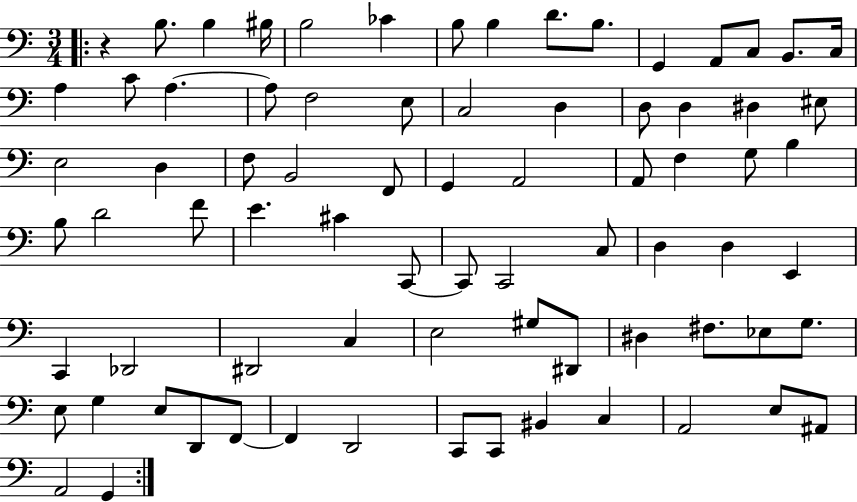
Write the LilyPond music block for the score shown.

{
  \clef bass
  \numericTimeSignature
  \time 3/4
  \key c \major
  \repeat volta 2 { \bar ".|:" r4 b8. b4 bis16 | b2 ces'4 | b8 b4 d'8. b8. | g,4 a,8 c8 b,8. c16 | \break a4 c'8 a4.~ | a8 f2 e8 | c2 d4 | d8 d4 dis4 eis8 | \break e2 d4 | f8 b,2 f,8 | g,4 a,2 | a,8 f4 g8 b4 | \break b8 d'2 f'8 | e'4. cis'4 c,8~ | c,8 c,2 c8 | d4 d4 e,4 | \break c,4 des,2 | dis,2 c4 | e2 gis8 dis,8 | dis4 fis8. ees8 g8. | \break e8 g4 e8 d,8 f,8~ | f,4 d,2 | c,8 c,8 bis,4 c4 | a,2 e8 ais,8 | \break a,2 g,4 | }
}